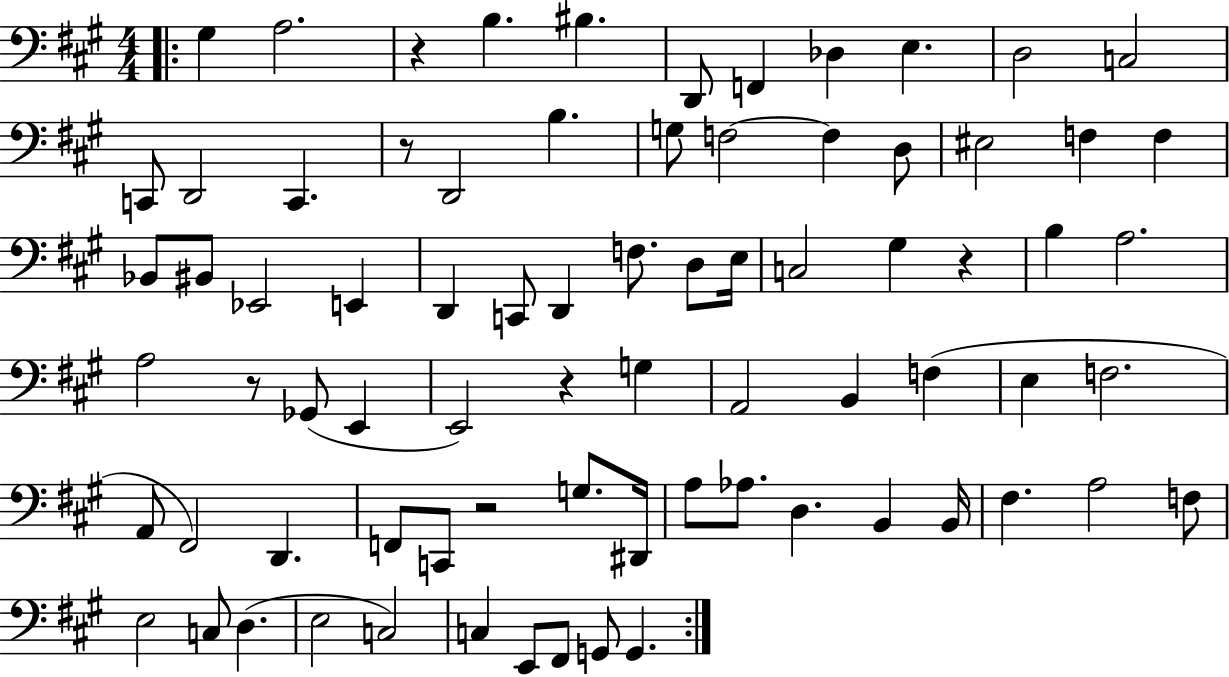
X:1
T:
M:4/4
L:1/8
K:A clef=bass
|: G,2 A,6 | z2 B,3 ^B,3 | D,, =F,,2 _D,2 E,3 | D,4 =C,4 |
=C,, D,,4 =C,,3 | z D,,4 B,3 | =G, =F,4- =F,2 D, | ^E,4 =F,2 =F,2 |
_B,, ^B,, _E,,4 =E,,2 | D,,2 =C,, D,,2 =F,3/2 D, E,/2 | =C,4 G,2 z2 | B,2 A,6 |
A,4 z (_G,, E,,2 | E,,4) z2 =G,2 | A,,4 B,,2 (=F,2 | E,2 =F,6 |
A,, F,,4) D,,3 | =F,, =C,, z4 =G,3/2 ^D,,/2 | A, _A,3/2 D,3 B,,2 B,,/2 | F,3 A,4 =F, |
E,4 =C, (D,3 | E,4 =C,4) | =C,2 E,, F,, =G,, =G,,3 :|